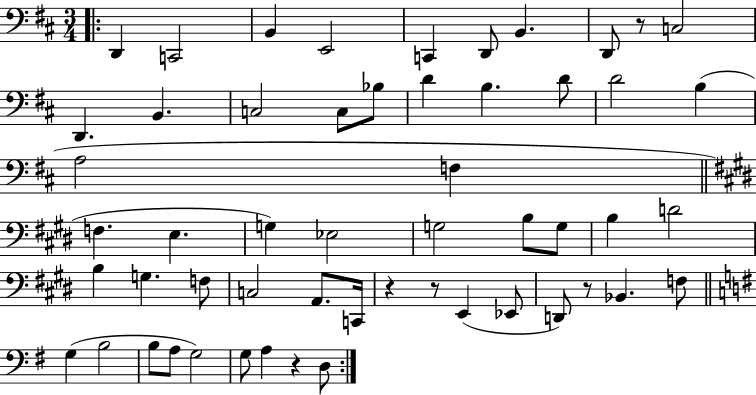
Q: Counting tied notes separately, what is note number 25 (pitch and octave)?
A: Eb3